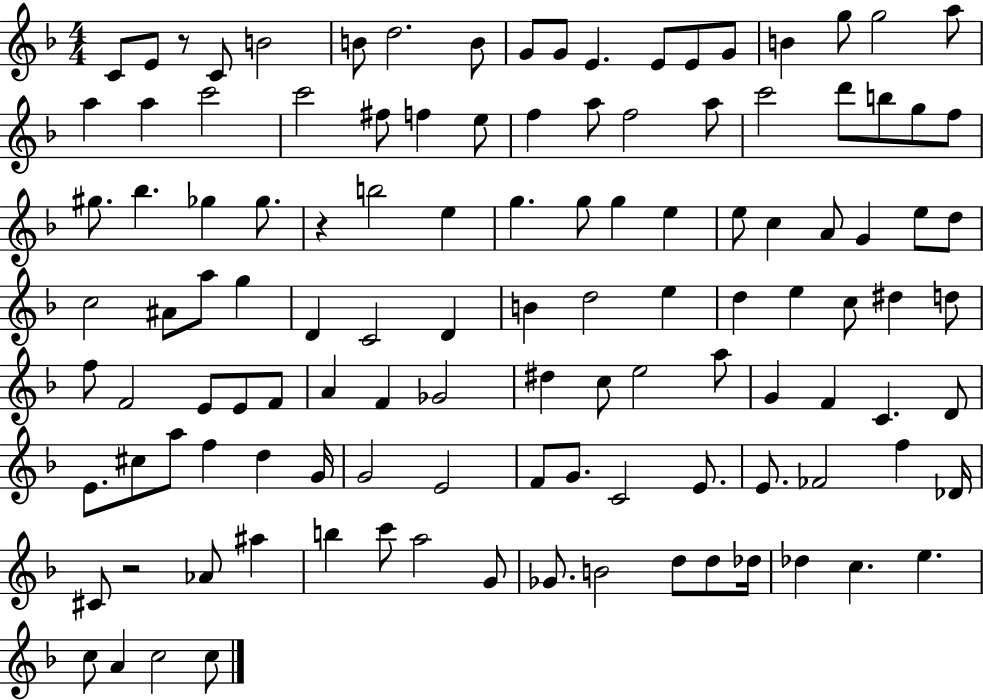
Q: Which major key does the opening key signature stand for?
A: F major